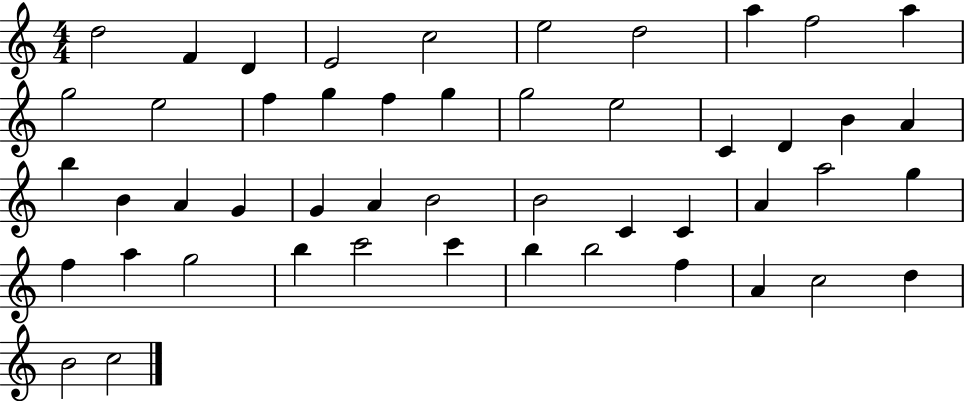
D5/h F4/q D4/q E4/h C5/h E5/h D5/h A5/q F5/h A5/q G5/h E5/h F5/q G5/q F5/q G5/q G5/h E5/h C4/q D4/q B4/q A4/q B5/q B4/q A4/q G4/q G4/q A4/q B4/h B4/h C4/q C4/q A4/q A5/h G5/q F5/q A5/q G5/h B5/q C6/h C6/q B5/q B5/h F5/q A4/q C5/h D5/q B4/h C5/h